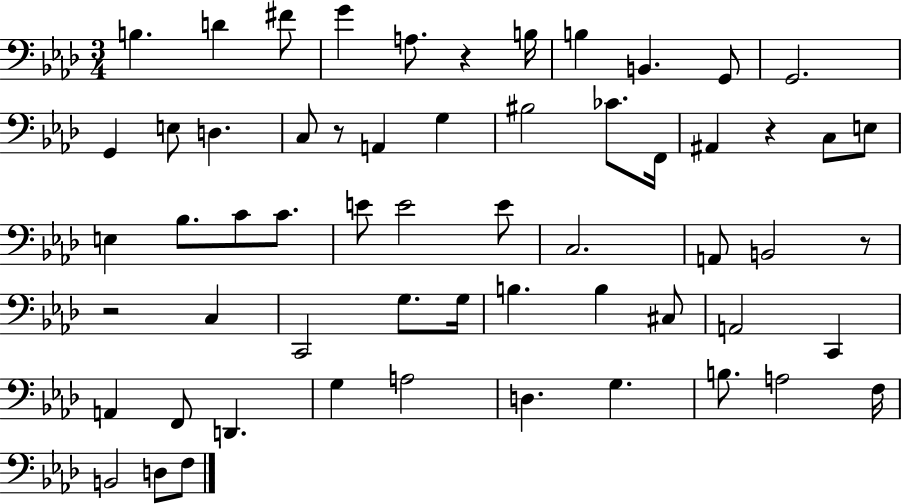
X:1
T:
M:3/4
L:1/8
K:Ab clef=bass
=B,3 =D2 ^F | G2 =A,3/2 z2 =B,/2 | =B,2 =B,,3 G,, | G,,6 |
G,,2 =E, =D,3 | C, z =A,,2 G,2 | ^B,4 _C3/2 F,,/2 | ^A,,2 z2 C, =E, |
=E,2 B,3/2 C C3/2 | =E =E4 =E | C,6 | =A,, =B,,4 z |
z4 C,2 | C,,4 G,3/2 G,/2 | =B,3 =B,2 ^C, | =A,,4 C,,2 |
=A,,2 F,, =D,,3 | G,2 =A,4 | =D,3 G,3 | =B,3/2 =A,4 F,/2 |
=B,,4 =D, F, |]